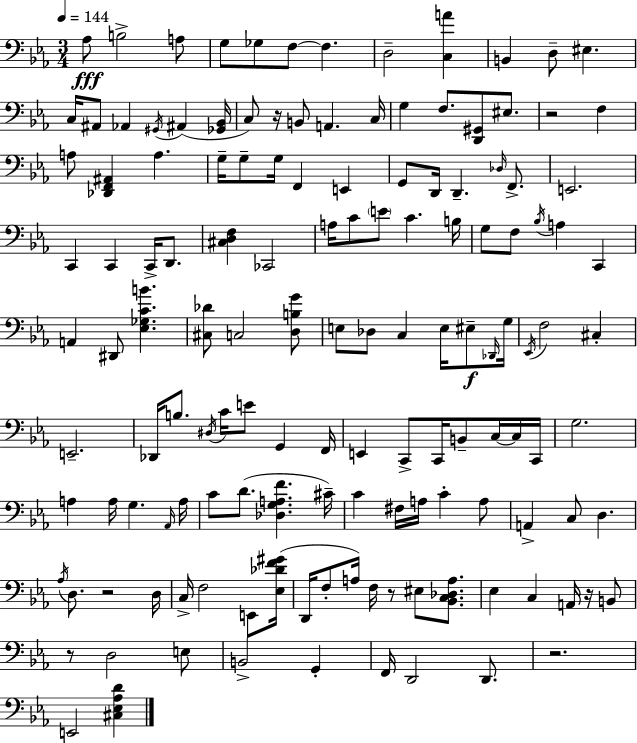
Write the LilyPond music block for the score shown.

{
  \clef bass
  \numericTimeSignature
  \time 3/4
  \key c \minor
  \tempo 4 = 144
  aes8\fff b2-> a8 | g8 ges8 f8~ f4. | d2-- <c a'>4 | b,4 d8-- eis4. | \break c16 ais,8 aes,4 \acciaccatura { gis,16 } ais,4( <ges, bes,>16 | c8) r16 b,8 a,4. c16 | g4 f8. <d, gis,>8 eis8. | r2 f4 | \break a8 <des, f, ais,>4 a4. | g16-- g8-- g16 f,4 e,4 | g,8 d,16 d,4.-- \grace { des16 } f,8.-> | e,2. | \break c,4 c,4 c,16-> d,8. | <cis d f>4 ces,2 | a16 c'8 \parenthesize e'8 c'4. b16 | g8 f8 \acciaccatura { bes16 } a4 c,4 | \break a,4 dis,8 <ees ges c' b'>4. | <cis des'>8 c2 <d b g'>8 | e8 des8 c4 e16 eis8--\f \grace { des,16 } g16 | \acciaccatura { ees,16 } f2 cis4-. | \break e,2.-- | des,16 b8. \acciaccatura { dis16 } c'16 e'8 g,4 f,16 | e,4 c,8-> c,16 b,8-- c16~ c16 c,16 | g2. | \break a4 a16 g4. \grace { aes,16 } a16 | c'8 d'8.( <des g a f'>4. cis'16--) | c'4 fis16 a16 c'4-. a8 | a,4-> c8 d4. | \break \acciaccatura { aes16 } d8. r2 d16 | c16-> f2 e,8 <ees des' f' gis'>16( | d,16 f8-. a16) f16 r8 eis8 <bes, c des a>8. | ees4 c4 a,16 r16 b,8 | \break r8 d2 e8 | b,2-> g,4-. | f,16 d,2 d,8. | r2. | \break e,2 <cis ees aes d'>4 | \bar "|."
}